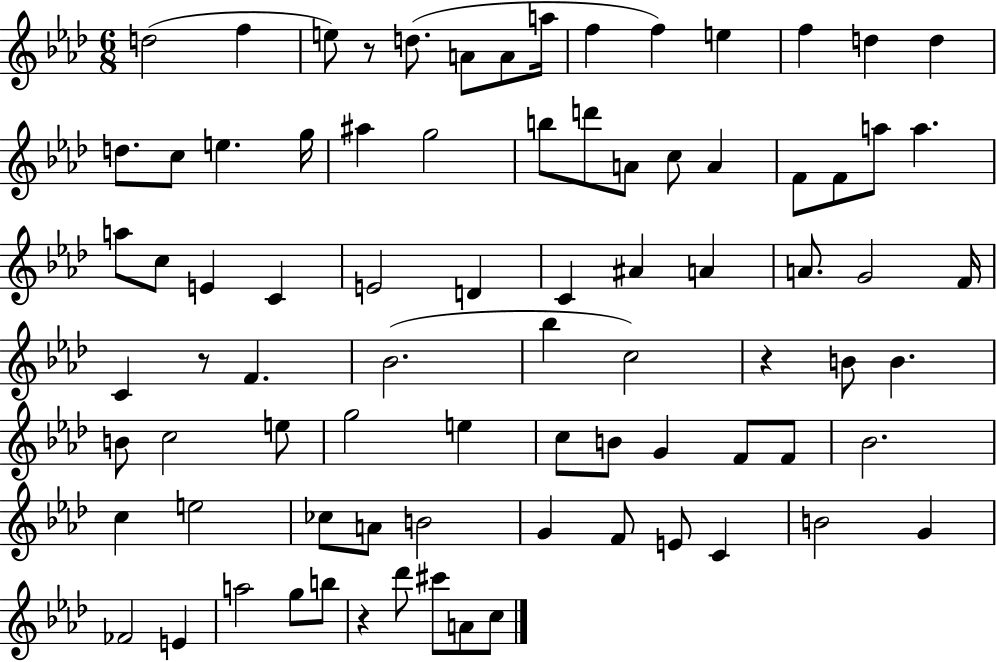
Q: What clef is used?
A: treble